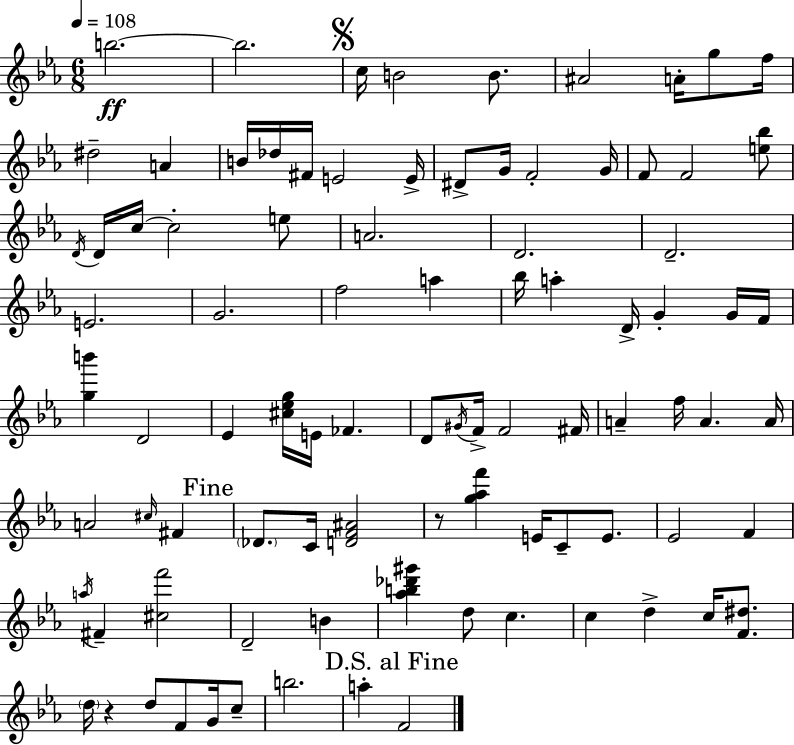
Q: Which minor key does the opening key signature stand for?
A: C minor